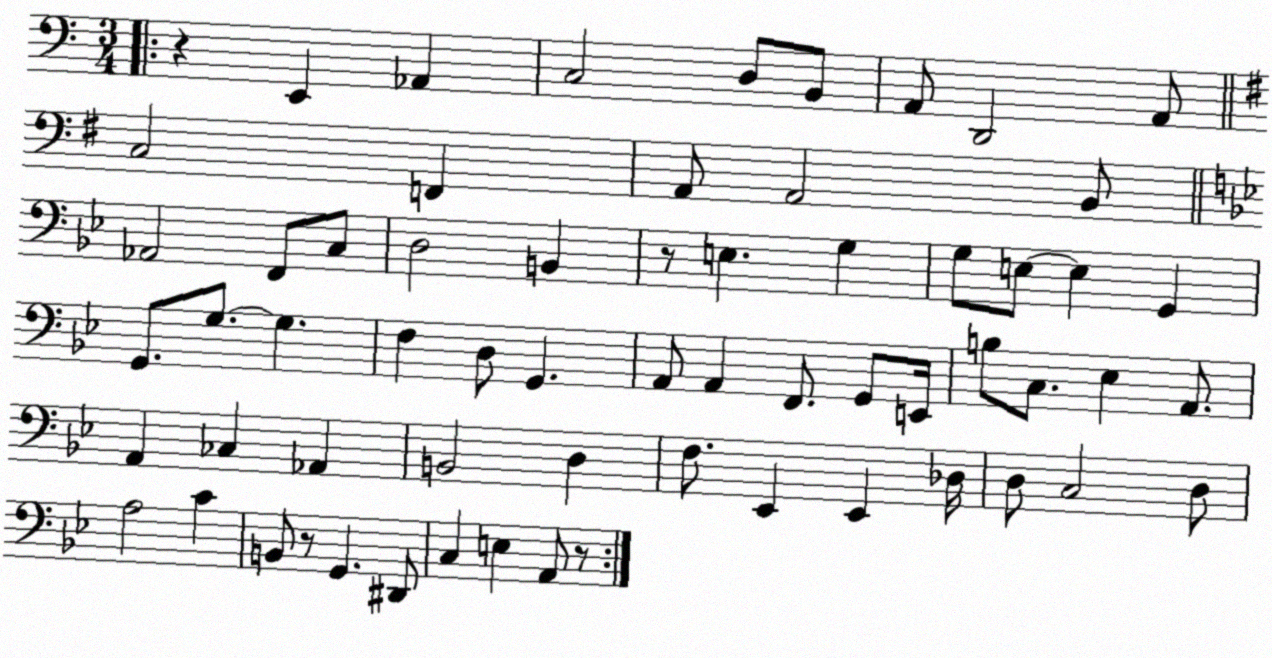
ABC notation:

X:1
T:
M:3/4
L:1/8
K:C clef=bass
|: z2 E,,2 _A,,2 | C,4 D, B,, | A,, D,,4 A,, ||
K:Em clef=bass
C,4 =F,,2 | A,, A,,4 B,, ||
K:Bb clef=bass
_A,,4 F,, C, | D,4 =B,,2 | z =E,3 G,2 | G, =E,- =E,2 G,,2 |
G,,3/2 G,3/2- G,3 | F,2 D, G,,3 | A,, A,,2 F,,3/2 G,, =E,,/2 | =B, C,3/2 E,2 A,,3/2 |
A,,2 _C,2 _A,,2 | =B,,4 D,2 | F,3/2 E,,2 E,,2 _D,/2 | D, C,4 D, |
A,4 C2 | =B,, z G,,3 ^D,, | C,2 =E,2 A,, z :|